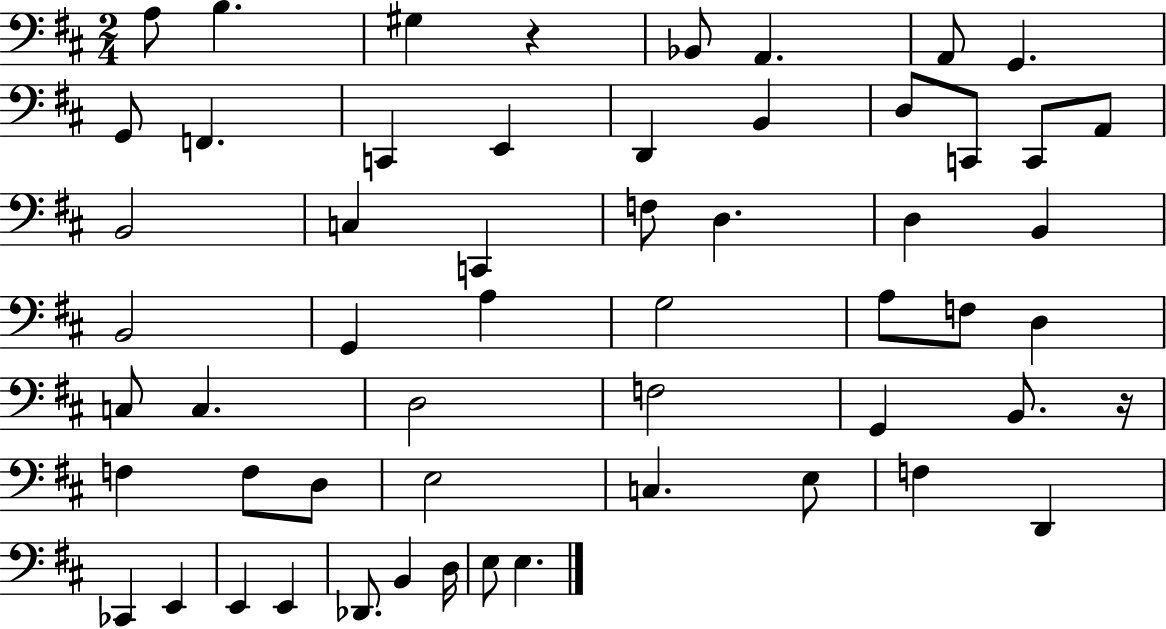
X:1
T:
M:2/4
L:1/8
K:D clef=bass
A, B,3 | ^G,2 z2 | _B,, A,,3 | A,, G,,3 |
G,, =F,,3 | =C,,2 E,,2 | D,,2 B,,2 | D, =C,, =C,, A,, |
B,,4 | =C,2 =C,,2 | =F, D,3 | D,2 B,,2 |
B,,4 | G,,2 A,2 | G,4 | A, =F, D,2 |
=C, =C,3 | D,4 | =F,4 | G,,2 B,,3/2 z/2 |
=F,2 =F, D, | E,4 | =C,3 E, | =F,2 D,,2 |
_C,,2 E,,2 | E,,2 E,,2 | _D,,3/2 B,,2 =D,/2 | E, E,3 |]